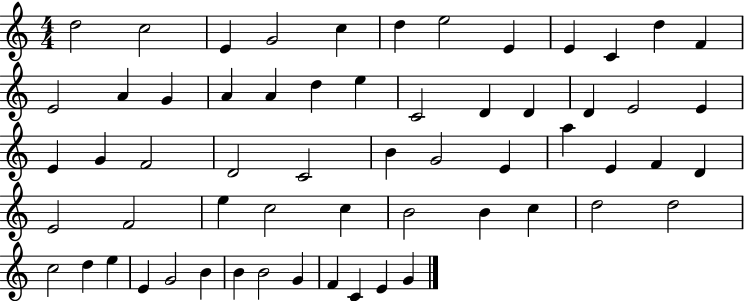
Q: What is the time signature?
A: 4/4